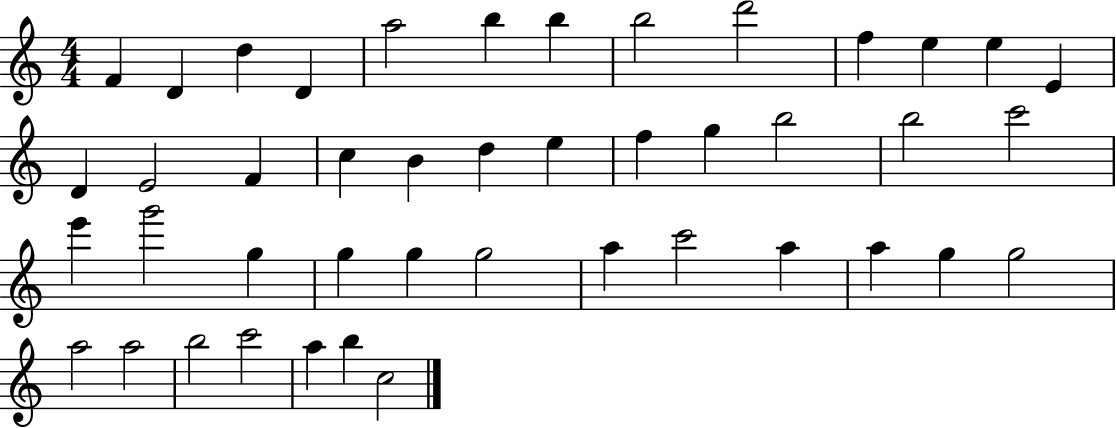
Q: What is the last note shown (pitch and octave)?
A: C5